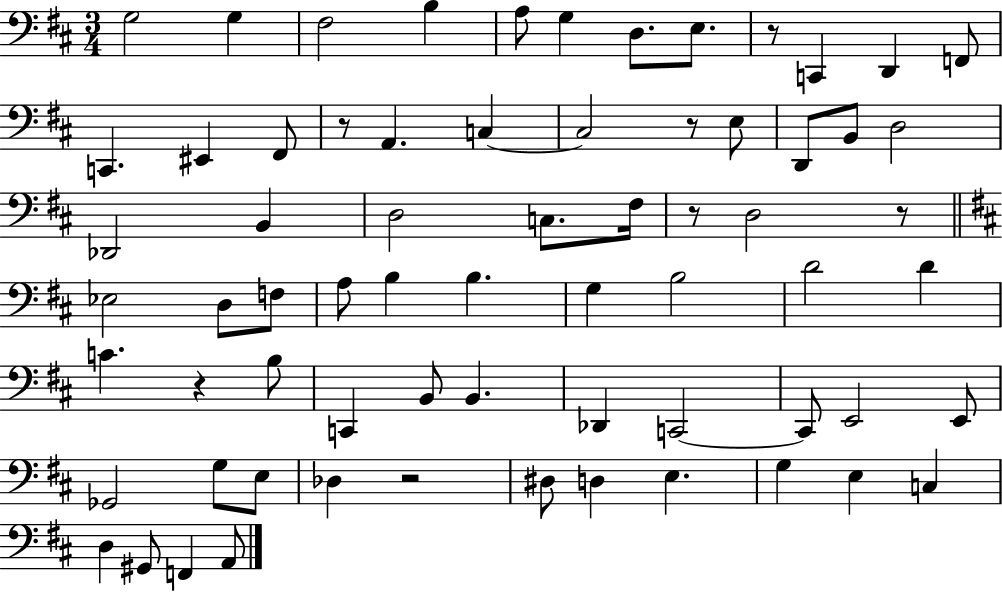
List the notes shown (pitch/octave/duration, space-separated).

G3/h G3/q F#3/h B3/q A3/e G3/q D3/e. E3/e. R/e C2/q D2/q F2/e C2/q. E#2/q F#2/e R/e A2/q. C3/q C3/h R/e E3/e D2/e B2/e D3/h Db2/h B2/q D3/h C3/e. F#3/s R/e D3/h R/e Eb3/h D3/e F3/e A3/e B3/q B3/q. G3/q B3/h D4/h D4/q C4/q. R/q B3/e C2/q B2/e B2/q. Db2/q C2/h C2/e E2/h E2/e Gb2/h G3/e E3/e Db3/q R/h D#3/e D3/q E3/q. G3/q E3/q C3/q D3/q G#2/e F2/q A2/e